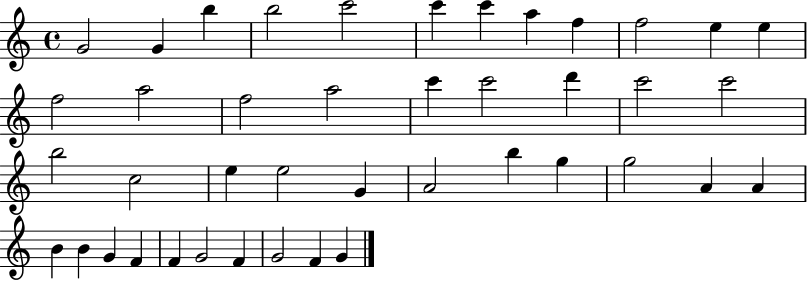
G4/h G4/q B5/q B5/h C6/h C6/q C6/q A5/q F5/q F5/h E5/q E5/q F5/h A5/h F5/h A5/h C6/q C6/h D6/q C6/h C6/h B5/h C5/h E5/q E5/h G4/q A4/h B5/q G5/q G5/h A4/q A4/q B4/q B4/q G4/q F4/q F4/q G4/h F4/q G4/h F4/q G4/q